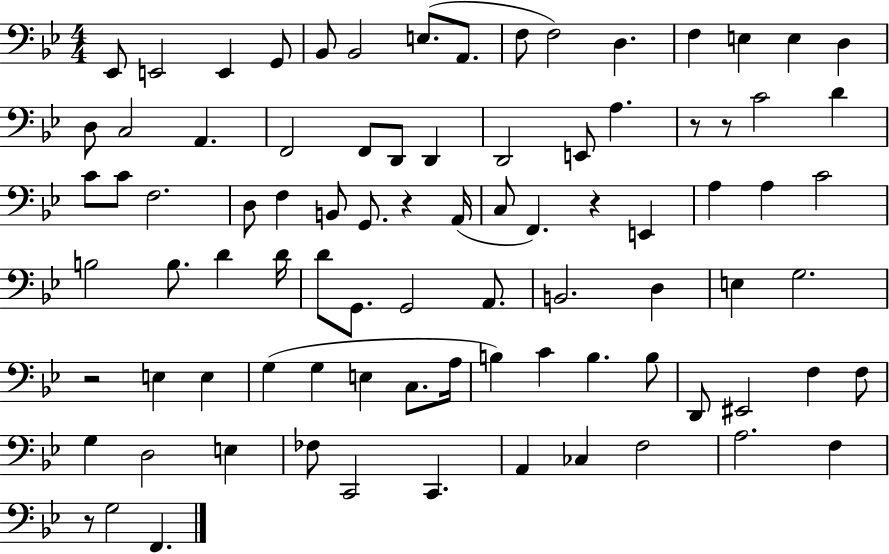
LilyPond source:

{
  \clef bass
  \numericTimeSignature
  \time 4/4
  \key bes \major
  ees,8 e,2 e,4 g,8 | bes,8 bes,2 e8.( a,8. | f8 f2) d4. | f4 e4 e4 d4 | \break d8 c2 a,4. | f,2 f,8 d,8 d,4 | d,2 e,8 a4. | r8 r8 c'2 d'4 | \break c'8 c'8 f2. | d8 f4 b,8 g,8. r4 a,16( | c8 f,4.) r4 e,4 | a4 a4 c'2 | \break b2 b8. d'4 d'16 | d'8 g,8. g,2 a,8. | b,2. d4 | e4 g2. | \break r2 e4 e4 | g4( g4 e4 c8. a16 | b4) c'4 b4. b8 | d,8 eis,2 f4 f8 | \break g4 d2 e4 | fes8 c,2 c,4. | a,4 ces4 f2 | a2. f4 | \break r8 g2 f,4. | \bar "|."
}